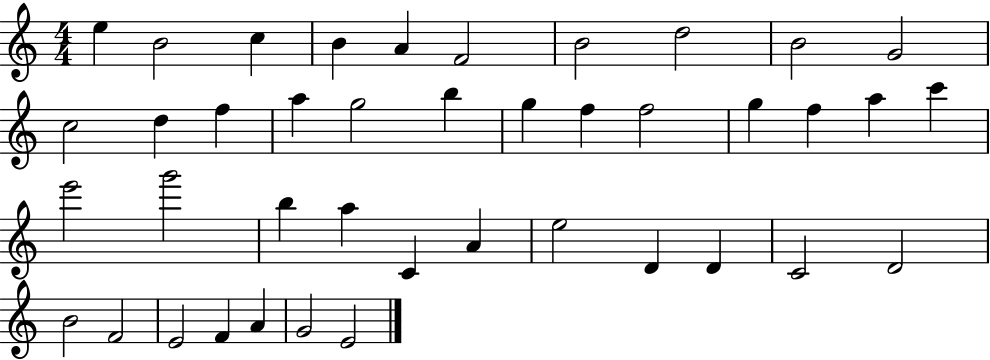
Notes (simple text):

E5/q B4/h C5/q B4/q A4/q F4/h B4/h D5/h B4/h G4/h C5/h D5/q F5/q A5/q G5/h B5/q G5/q F5/q F5/h G5/q F5/q A5/q C6/q E6/h G6/h B5/q A5/q C4/q A4/q E5/h D4/q D4/q C4/h D4/h B4/h F4/h E4/h F4/q A4/q G4/h E4/h